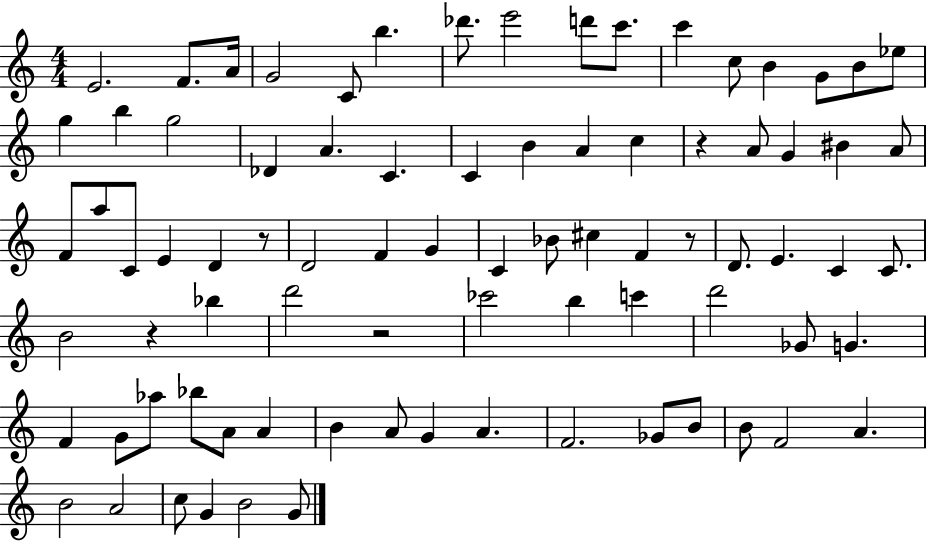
X:1
T:
M:4/4
L:1/8
K:C
E6 F3/2 A/2 | G4 C b3 | _d'3/2 e'4 =d' c'3/2 | c'2 c B2 G B _e |
g2 b2 g4 | _D2 A3 C3 | C2 B2 A2 c2 | z2 A G2 ^B2 A |
F a C E2 D2 z | D4 F2 G2 | C2 _B ^c2 F2 z | D3/2 E3 C2 C3/2 |
B4 z2 _b2 | d'4 z4 | _c'4 b2 =c'2 | d'4 _G =G3 |
F2 G _a _b =A =A2 | B2 A G2 A3 | F6 _G B | B F4 A3 |
B4 A4 | c G2 B4 G |]